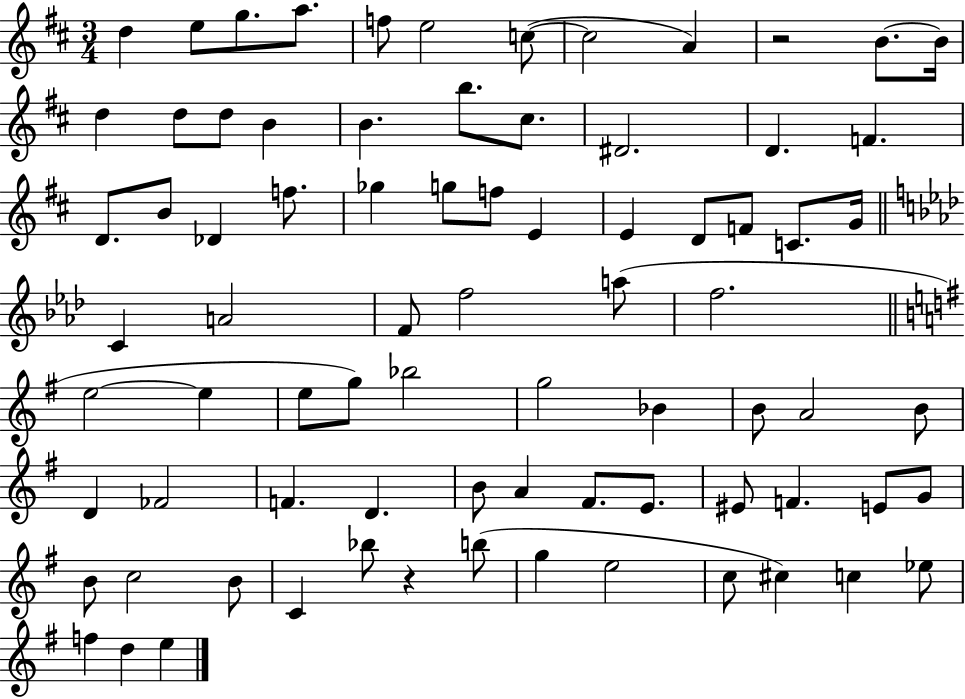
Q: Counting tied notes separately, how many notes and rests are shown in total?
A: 79